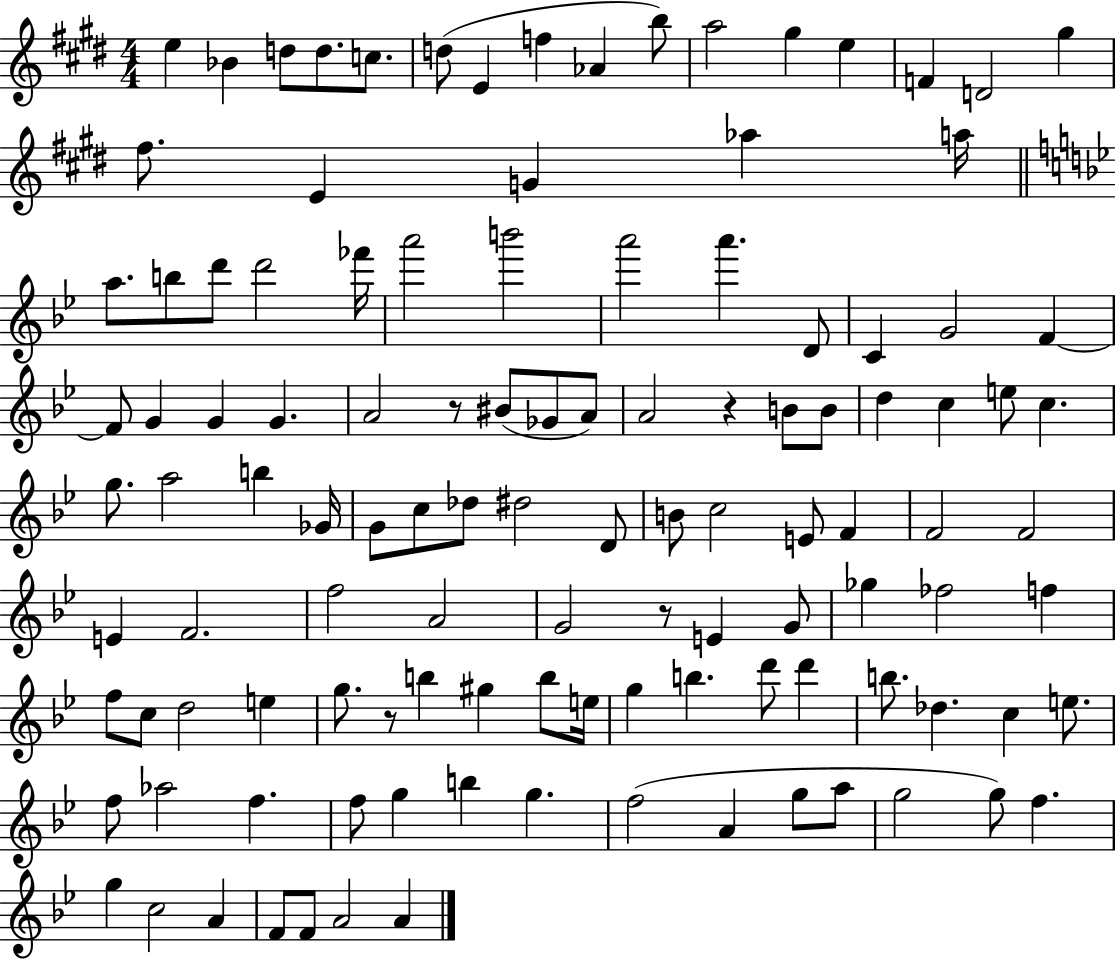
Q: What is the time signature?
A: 4/4